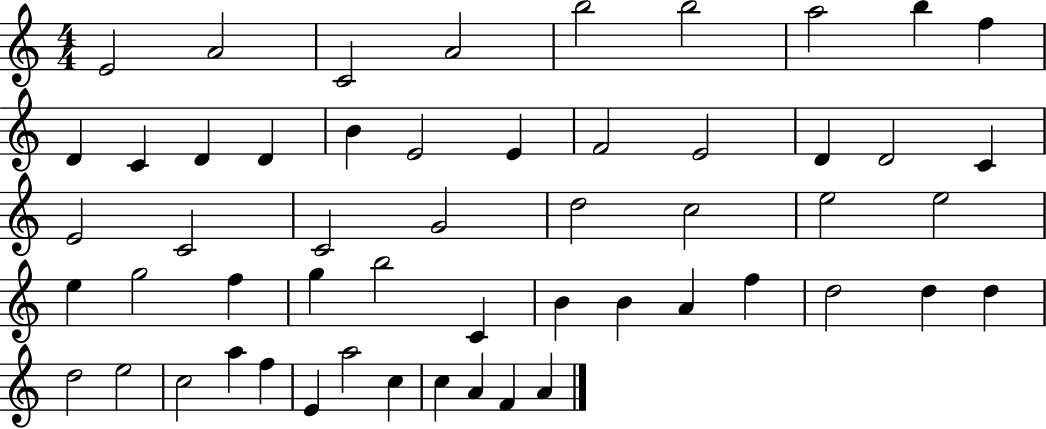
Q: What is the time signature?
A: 4/4